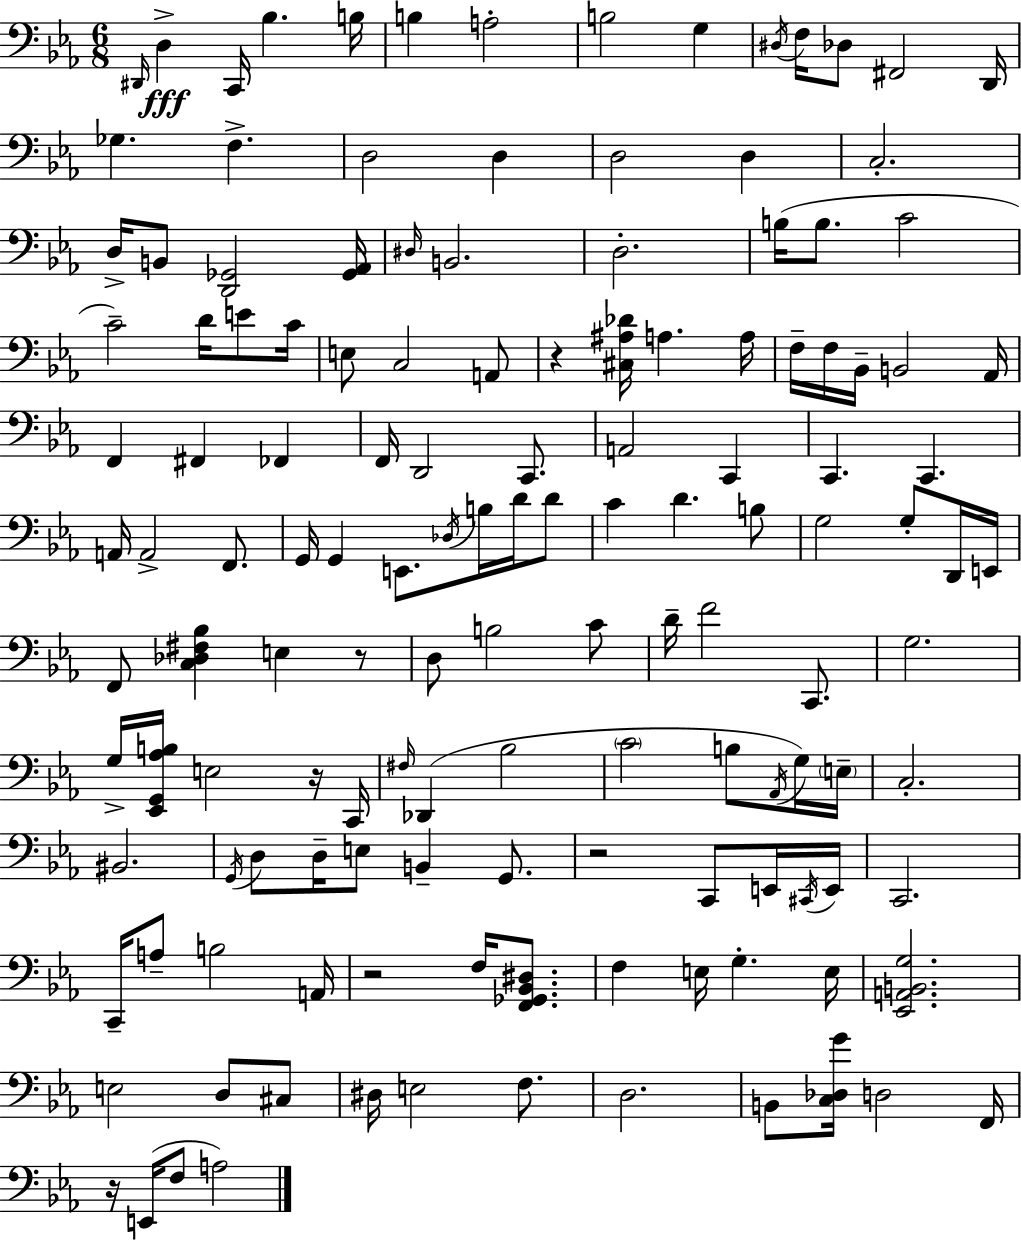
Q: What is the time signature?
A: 6/8